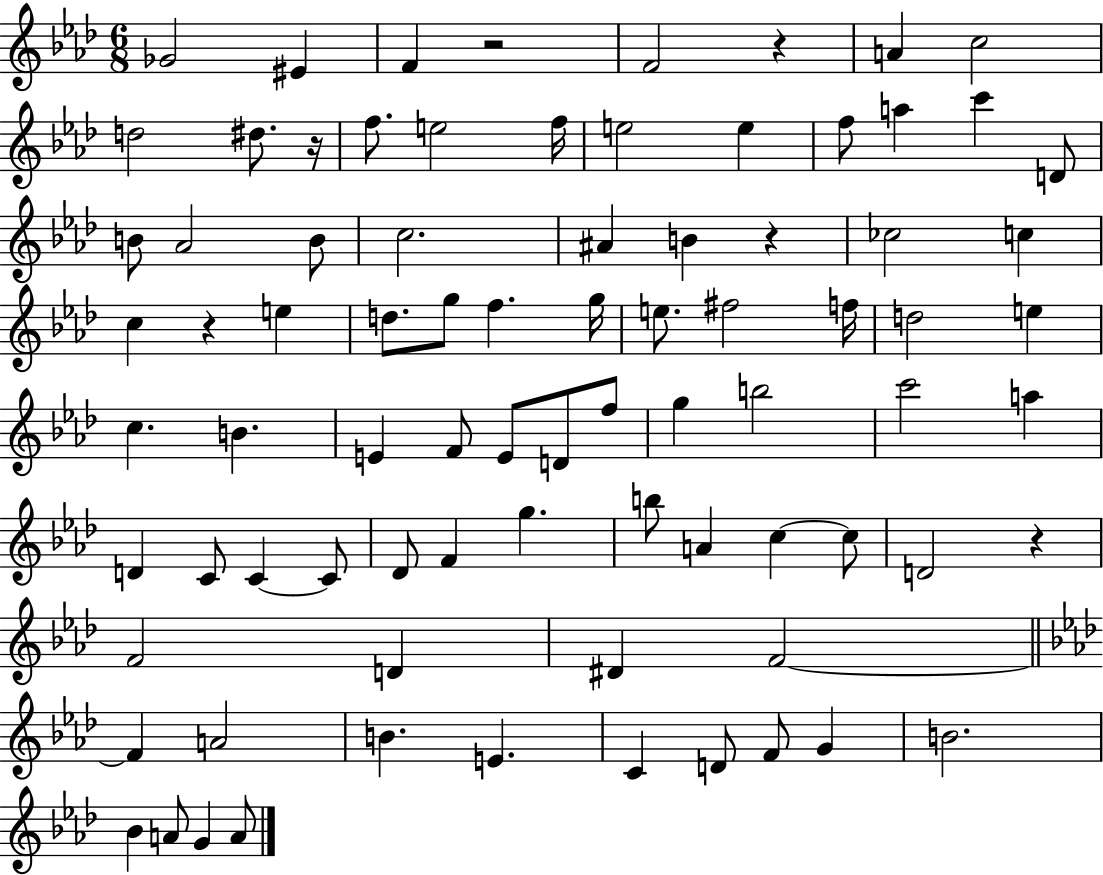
{
  \clef treble
  \numericTimeSignature
  \time 6/8
  \key aes \major
  ges'2 eis'4 | f'4 r2 | f'2 r4 | a'4 c''2 | \break d''2 dis''8. r16 | f''8. e''2 f''16 | e''2 e''4 | f''8 a''4 c'''4 d'8 | \break b'8 aes'2 b'8 | c''2. | ais'4 b'4 r4 | ces''2 c''4 | \break c''4 r4 e''4 | d''8. g''8 f''4. g''16 | e''8. fis''2 f''16 | d''2 e''4 | \break c''4. b'4. | e'4 f'8 e'8 d'8 f''8 | g''4 b''2 | c'''2 a''4 | \break d'4 c'8 c'4~ c'8 | des'8 f'4 g''4. | b''8 a'4 c''4~ c''8 | d'2 r4 | \break f'2 d'4 | dis'4 f'2~ | \bar "||" \break \key aes \major f'4 a'2 | b'4. e'4. | c'4 d'8 f'8 g'4 | b'2. | \break bes'4 a'8 g'4 a'8 | \bar "|."
}